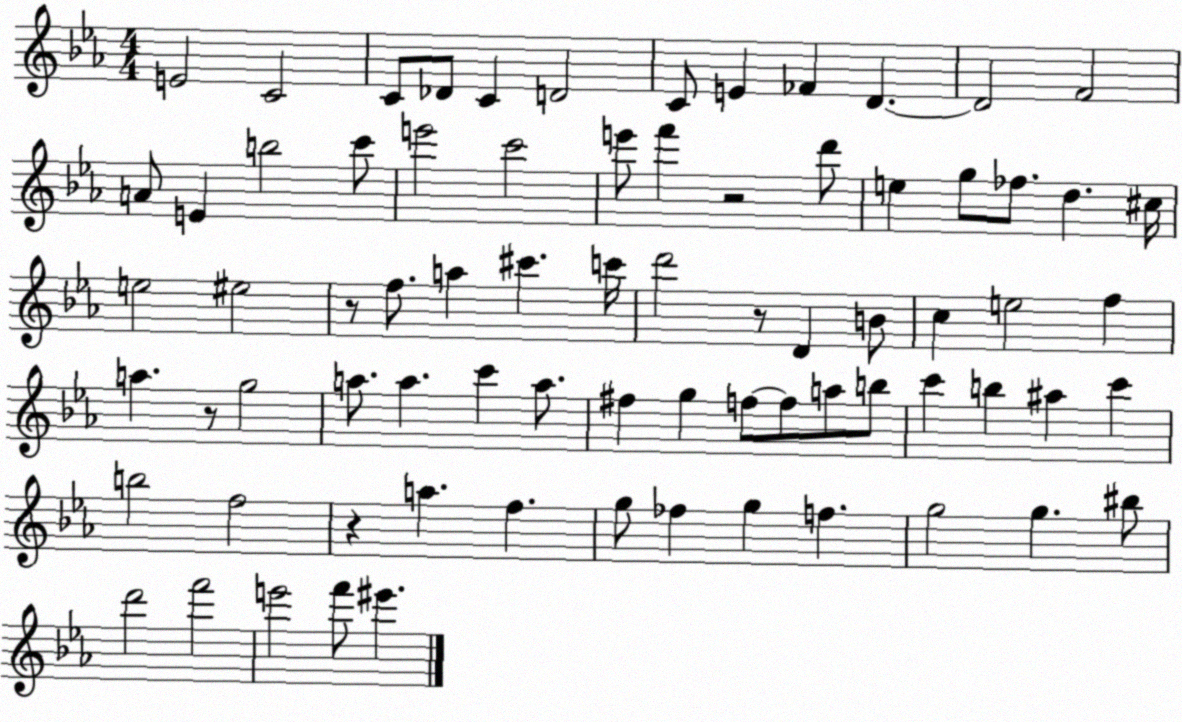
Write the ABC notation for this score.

X:1
T:
M:4/4
L:1/8
K:Eb
=E4 C4 | C _D C2 =D4 | C =E2 _F2 D3- | D4 F4 |
=A =E2 =b4 c' | =e'4 c'4 | =e' f'2 z4 d' | =e2 g _f3/2 d3 ^c/2 |
=e4 ^e4 | z f3/2 =a2 ^c'3 =c'/2 | d'4 z D2 =B | c2 =e4 f2 |
=a3 z g4 | =a3/2 =a3 c'2 =a3/2 | ^f2 g2 =f- =f =a =b | c'2 =b2 ^a2 c'2 |
=b4 f4 | z2 =a3 f3 | g _f2 g2 =f3 | g4 g3 ^b |
d'4 f'4 | =e'4 f' ^e'3 |]